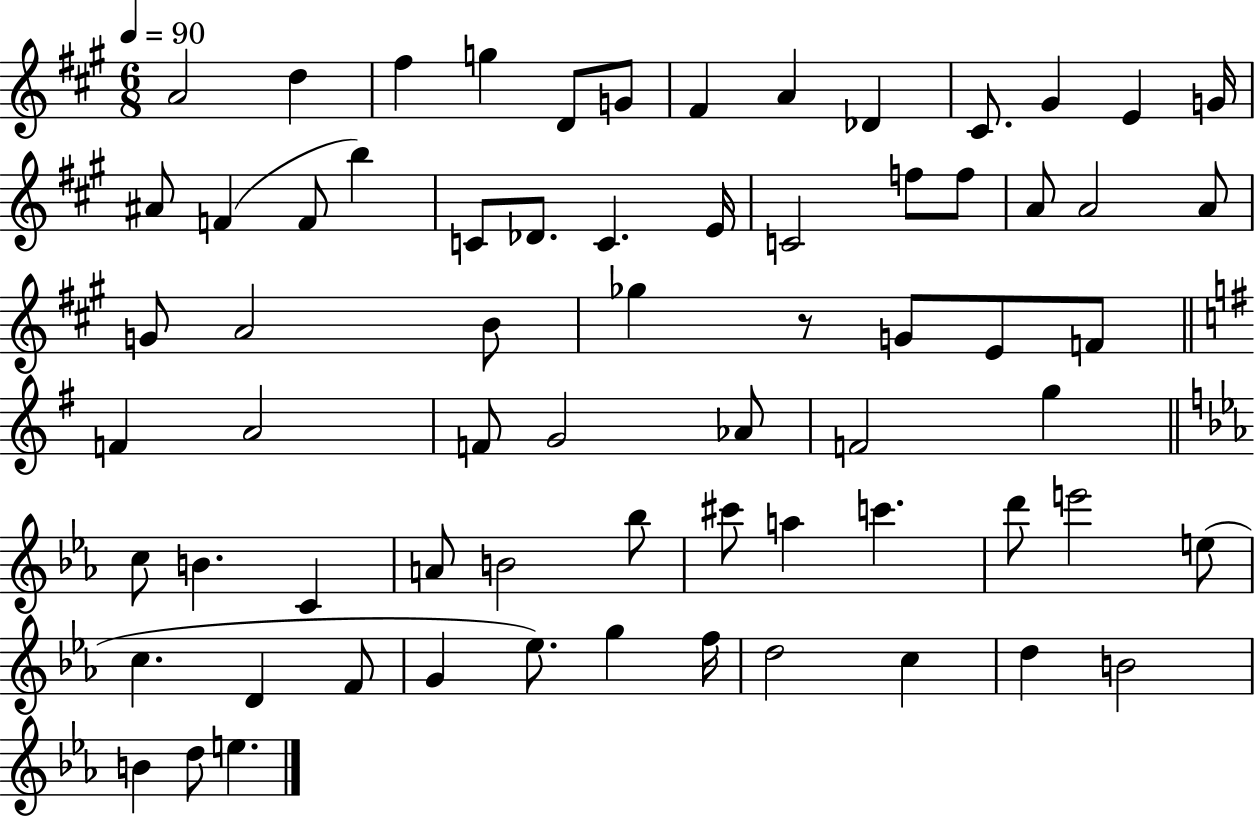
A4/h D5/q F#5/q G5/q D4/e G4/e F#4/q A4/q Db4/q C#4/e. G#4/q E4/q G4/s A#4/e F4/q F4/e B5/q C4/e Db4/e. C4/q. E4/s C4/h F5/e F5/e A4/e A4/h A4/e G4/e A4/h B4/e Gb5/q R/e G4/e E4/e F4/e F4/q A4/h F4/e G4/h Ab4/e F4/h G5/q C5/e B4/q. C4/q A4/e B4/h Bb5/e C#6/e A5/q C6/q. D6/e E6/h E5/e C5/q. D4/q F4/e G4/q Eb5/e. G5/q F5/s D5/h C5/q D5/q B4/h B4/q D5/e E5/q.